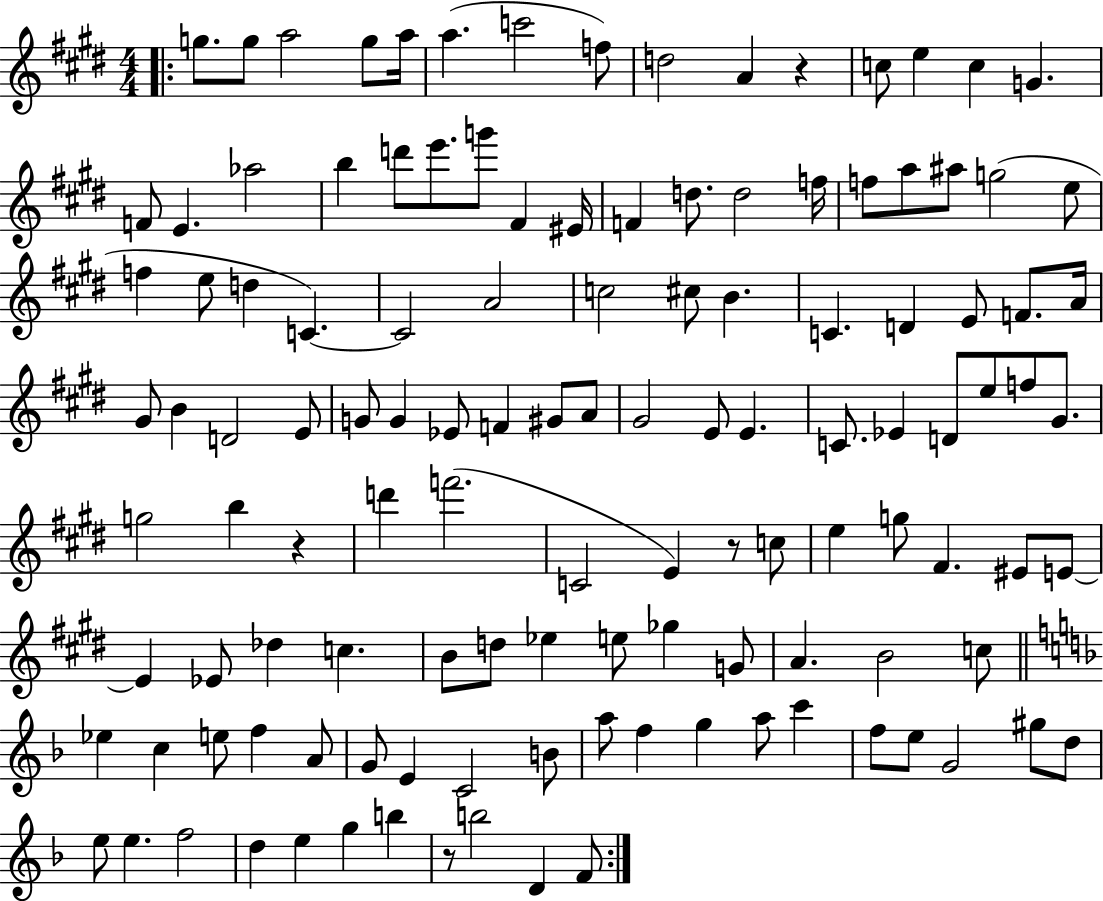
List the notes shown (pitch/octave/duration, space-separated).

G5/e. G5/e A5/h G5/e A5/s A5/q. C6/h F5/e D5/h A4/q R/q C5/e E5/q C5/q G4/q. F4/e E4/q. Ab5/h B5/q D6/e E6/e. G6/e F#4/q E#4/s F4/q D5/e. D5/h F5/s F5/e A5/e A#5/e G5/h E5/e F5/q E5/e D5/q C4/q. C4/h A4/h C5/h C#5/e B4/q. C4/q. D4/q E4/e F4/e. A4/s G#4/e B4/q D4/h E4/e G4/e G4/q Eb4/e F4/q G#4/e A4/e G#4/h E4/e E4/q. C4/e. Eb4/q D4/e E5/e F5/e G#4/e. G5/h B5/q R/q D6/q F6/h. C4/h E4/q R/e C5/e E5/q G5/e F#4/q. E#4/e E4/e E4/q Eb4/e Db5/q C5/q. B4/e D5/e Eb5/q E5/e Gb5/q G4/e A4/q. B4/h C5/e Eb5/q C5/q E5/e F5/q A4/e G4/e E4/q C4/h B4/e A5/e F5/q G5/q A5/e C6/q F5/e E5/e G4/h G#5/e D5/e E5/e E5/q. F5/h D5/q E5/q G5/q B5/q R/e B5/h D4/q F4/e